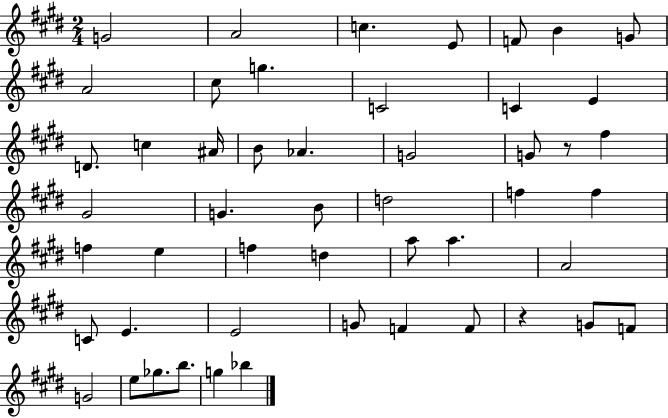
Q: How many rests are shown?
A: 2